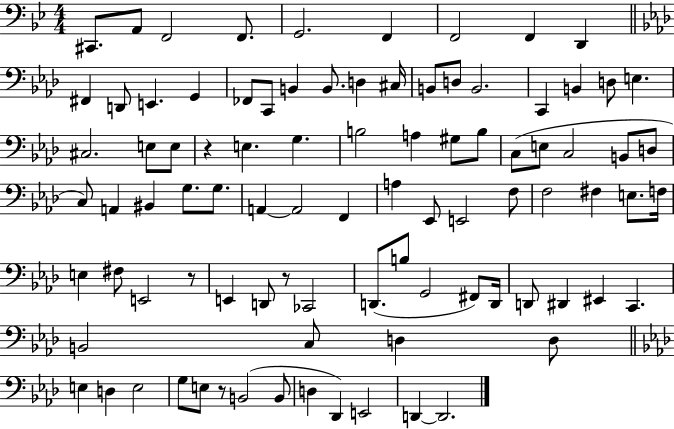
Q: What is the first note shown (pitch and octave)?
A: C#2